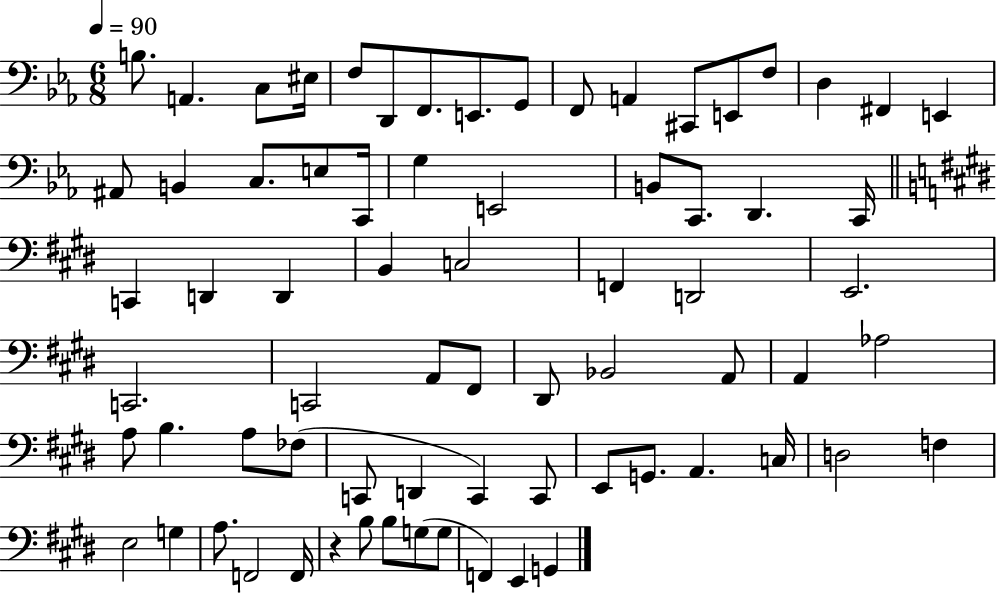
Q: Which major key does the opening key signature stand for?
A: Eb major